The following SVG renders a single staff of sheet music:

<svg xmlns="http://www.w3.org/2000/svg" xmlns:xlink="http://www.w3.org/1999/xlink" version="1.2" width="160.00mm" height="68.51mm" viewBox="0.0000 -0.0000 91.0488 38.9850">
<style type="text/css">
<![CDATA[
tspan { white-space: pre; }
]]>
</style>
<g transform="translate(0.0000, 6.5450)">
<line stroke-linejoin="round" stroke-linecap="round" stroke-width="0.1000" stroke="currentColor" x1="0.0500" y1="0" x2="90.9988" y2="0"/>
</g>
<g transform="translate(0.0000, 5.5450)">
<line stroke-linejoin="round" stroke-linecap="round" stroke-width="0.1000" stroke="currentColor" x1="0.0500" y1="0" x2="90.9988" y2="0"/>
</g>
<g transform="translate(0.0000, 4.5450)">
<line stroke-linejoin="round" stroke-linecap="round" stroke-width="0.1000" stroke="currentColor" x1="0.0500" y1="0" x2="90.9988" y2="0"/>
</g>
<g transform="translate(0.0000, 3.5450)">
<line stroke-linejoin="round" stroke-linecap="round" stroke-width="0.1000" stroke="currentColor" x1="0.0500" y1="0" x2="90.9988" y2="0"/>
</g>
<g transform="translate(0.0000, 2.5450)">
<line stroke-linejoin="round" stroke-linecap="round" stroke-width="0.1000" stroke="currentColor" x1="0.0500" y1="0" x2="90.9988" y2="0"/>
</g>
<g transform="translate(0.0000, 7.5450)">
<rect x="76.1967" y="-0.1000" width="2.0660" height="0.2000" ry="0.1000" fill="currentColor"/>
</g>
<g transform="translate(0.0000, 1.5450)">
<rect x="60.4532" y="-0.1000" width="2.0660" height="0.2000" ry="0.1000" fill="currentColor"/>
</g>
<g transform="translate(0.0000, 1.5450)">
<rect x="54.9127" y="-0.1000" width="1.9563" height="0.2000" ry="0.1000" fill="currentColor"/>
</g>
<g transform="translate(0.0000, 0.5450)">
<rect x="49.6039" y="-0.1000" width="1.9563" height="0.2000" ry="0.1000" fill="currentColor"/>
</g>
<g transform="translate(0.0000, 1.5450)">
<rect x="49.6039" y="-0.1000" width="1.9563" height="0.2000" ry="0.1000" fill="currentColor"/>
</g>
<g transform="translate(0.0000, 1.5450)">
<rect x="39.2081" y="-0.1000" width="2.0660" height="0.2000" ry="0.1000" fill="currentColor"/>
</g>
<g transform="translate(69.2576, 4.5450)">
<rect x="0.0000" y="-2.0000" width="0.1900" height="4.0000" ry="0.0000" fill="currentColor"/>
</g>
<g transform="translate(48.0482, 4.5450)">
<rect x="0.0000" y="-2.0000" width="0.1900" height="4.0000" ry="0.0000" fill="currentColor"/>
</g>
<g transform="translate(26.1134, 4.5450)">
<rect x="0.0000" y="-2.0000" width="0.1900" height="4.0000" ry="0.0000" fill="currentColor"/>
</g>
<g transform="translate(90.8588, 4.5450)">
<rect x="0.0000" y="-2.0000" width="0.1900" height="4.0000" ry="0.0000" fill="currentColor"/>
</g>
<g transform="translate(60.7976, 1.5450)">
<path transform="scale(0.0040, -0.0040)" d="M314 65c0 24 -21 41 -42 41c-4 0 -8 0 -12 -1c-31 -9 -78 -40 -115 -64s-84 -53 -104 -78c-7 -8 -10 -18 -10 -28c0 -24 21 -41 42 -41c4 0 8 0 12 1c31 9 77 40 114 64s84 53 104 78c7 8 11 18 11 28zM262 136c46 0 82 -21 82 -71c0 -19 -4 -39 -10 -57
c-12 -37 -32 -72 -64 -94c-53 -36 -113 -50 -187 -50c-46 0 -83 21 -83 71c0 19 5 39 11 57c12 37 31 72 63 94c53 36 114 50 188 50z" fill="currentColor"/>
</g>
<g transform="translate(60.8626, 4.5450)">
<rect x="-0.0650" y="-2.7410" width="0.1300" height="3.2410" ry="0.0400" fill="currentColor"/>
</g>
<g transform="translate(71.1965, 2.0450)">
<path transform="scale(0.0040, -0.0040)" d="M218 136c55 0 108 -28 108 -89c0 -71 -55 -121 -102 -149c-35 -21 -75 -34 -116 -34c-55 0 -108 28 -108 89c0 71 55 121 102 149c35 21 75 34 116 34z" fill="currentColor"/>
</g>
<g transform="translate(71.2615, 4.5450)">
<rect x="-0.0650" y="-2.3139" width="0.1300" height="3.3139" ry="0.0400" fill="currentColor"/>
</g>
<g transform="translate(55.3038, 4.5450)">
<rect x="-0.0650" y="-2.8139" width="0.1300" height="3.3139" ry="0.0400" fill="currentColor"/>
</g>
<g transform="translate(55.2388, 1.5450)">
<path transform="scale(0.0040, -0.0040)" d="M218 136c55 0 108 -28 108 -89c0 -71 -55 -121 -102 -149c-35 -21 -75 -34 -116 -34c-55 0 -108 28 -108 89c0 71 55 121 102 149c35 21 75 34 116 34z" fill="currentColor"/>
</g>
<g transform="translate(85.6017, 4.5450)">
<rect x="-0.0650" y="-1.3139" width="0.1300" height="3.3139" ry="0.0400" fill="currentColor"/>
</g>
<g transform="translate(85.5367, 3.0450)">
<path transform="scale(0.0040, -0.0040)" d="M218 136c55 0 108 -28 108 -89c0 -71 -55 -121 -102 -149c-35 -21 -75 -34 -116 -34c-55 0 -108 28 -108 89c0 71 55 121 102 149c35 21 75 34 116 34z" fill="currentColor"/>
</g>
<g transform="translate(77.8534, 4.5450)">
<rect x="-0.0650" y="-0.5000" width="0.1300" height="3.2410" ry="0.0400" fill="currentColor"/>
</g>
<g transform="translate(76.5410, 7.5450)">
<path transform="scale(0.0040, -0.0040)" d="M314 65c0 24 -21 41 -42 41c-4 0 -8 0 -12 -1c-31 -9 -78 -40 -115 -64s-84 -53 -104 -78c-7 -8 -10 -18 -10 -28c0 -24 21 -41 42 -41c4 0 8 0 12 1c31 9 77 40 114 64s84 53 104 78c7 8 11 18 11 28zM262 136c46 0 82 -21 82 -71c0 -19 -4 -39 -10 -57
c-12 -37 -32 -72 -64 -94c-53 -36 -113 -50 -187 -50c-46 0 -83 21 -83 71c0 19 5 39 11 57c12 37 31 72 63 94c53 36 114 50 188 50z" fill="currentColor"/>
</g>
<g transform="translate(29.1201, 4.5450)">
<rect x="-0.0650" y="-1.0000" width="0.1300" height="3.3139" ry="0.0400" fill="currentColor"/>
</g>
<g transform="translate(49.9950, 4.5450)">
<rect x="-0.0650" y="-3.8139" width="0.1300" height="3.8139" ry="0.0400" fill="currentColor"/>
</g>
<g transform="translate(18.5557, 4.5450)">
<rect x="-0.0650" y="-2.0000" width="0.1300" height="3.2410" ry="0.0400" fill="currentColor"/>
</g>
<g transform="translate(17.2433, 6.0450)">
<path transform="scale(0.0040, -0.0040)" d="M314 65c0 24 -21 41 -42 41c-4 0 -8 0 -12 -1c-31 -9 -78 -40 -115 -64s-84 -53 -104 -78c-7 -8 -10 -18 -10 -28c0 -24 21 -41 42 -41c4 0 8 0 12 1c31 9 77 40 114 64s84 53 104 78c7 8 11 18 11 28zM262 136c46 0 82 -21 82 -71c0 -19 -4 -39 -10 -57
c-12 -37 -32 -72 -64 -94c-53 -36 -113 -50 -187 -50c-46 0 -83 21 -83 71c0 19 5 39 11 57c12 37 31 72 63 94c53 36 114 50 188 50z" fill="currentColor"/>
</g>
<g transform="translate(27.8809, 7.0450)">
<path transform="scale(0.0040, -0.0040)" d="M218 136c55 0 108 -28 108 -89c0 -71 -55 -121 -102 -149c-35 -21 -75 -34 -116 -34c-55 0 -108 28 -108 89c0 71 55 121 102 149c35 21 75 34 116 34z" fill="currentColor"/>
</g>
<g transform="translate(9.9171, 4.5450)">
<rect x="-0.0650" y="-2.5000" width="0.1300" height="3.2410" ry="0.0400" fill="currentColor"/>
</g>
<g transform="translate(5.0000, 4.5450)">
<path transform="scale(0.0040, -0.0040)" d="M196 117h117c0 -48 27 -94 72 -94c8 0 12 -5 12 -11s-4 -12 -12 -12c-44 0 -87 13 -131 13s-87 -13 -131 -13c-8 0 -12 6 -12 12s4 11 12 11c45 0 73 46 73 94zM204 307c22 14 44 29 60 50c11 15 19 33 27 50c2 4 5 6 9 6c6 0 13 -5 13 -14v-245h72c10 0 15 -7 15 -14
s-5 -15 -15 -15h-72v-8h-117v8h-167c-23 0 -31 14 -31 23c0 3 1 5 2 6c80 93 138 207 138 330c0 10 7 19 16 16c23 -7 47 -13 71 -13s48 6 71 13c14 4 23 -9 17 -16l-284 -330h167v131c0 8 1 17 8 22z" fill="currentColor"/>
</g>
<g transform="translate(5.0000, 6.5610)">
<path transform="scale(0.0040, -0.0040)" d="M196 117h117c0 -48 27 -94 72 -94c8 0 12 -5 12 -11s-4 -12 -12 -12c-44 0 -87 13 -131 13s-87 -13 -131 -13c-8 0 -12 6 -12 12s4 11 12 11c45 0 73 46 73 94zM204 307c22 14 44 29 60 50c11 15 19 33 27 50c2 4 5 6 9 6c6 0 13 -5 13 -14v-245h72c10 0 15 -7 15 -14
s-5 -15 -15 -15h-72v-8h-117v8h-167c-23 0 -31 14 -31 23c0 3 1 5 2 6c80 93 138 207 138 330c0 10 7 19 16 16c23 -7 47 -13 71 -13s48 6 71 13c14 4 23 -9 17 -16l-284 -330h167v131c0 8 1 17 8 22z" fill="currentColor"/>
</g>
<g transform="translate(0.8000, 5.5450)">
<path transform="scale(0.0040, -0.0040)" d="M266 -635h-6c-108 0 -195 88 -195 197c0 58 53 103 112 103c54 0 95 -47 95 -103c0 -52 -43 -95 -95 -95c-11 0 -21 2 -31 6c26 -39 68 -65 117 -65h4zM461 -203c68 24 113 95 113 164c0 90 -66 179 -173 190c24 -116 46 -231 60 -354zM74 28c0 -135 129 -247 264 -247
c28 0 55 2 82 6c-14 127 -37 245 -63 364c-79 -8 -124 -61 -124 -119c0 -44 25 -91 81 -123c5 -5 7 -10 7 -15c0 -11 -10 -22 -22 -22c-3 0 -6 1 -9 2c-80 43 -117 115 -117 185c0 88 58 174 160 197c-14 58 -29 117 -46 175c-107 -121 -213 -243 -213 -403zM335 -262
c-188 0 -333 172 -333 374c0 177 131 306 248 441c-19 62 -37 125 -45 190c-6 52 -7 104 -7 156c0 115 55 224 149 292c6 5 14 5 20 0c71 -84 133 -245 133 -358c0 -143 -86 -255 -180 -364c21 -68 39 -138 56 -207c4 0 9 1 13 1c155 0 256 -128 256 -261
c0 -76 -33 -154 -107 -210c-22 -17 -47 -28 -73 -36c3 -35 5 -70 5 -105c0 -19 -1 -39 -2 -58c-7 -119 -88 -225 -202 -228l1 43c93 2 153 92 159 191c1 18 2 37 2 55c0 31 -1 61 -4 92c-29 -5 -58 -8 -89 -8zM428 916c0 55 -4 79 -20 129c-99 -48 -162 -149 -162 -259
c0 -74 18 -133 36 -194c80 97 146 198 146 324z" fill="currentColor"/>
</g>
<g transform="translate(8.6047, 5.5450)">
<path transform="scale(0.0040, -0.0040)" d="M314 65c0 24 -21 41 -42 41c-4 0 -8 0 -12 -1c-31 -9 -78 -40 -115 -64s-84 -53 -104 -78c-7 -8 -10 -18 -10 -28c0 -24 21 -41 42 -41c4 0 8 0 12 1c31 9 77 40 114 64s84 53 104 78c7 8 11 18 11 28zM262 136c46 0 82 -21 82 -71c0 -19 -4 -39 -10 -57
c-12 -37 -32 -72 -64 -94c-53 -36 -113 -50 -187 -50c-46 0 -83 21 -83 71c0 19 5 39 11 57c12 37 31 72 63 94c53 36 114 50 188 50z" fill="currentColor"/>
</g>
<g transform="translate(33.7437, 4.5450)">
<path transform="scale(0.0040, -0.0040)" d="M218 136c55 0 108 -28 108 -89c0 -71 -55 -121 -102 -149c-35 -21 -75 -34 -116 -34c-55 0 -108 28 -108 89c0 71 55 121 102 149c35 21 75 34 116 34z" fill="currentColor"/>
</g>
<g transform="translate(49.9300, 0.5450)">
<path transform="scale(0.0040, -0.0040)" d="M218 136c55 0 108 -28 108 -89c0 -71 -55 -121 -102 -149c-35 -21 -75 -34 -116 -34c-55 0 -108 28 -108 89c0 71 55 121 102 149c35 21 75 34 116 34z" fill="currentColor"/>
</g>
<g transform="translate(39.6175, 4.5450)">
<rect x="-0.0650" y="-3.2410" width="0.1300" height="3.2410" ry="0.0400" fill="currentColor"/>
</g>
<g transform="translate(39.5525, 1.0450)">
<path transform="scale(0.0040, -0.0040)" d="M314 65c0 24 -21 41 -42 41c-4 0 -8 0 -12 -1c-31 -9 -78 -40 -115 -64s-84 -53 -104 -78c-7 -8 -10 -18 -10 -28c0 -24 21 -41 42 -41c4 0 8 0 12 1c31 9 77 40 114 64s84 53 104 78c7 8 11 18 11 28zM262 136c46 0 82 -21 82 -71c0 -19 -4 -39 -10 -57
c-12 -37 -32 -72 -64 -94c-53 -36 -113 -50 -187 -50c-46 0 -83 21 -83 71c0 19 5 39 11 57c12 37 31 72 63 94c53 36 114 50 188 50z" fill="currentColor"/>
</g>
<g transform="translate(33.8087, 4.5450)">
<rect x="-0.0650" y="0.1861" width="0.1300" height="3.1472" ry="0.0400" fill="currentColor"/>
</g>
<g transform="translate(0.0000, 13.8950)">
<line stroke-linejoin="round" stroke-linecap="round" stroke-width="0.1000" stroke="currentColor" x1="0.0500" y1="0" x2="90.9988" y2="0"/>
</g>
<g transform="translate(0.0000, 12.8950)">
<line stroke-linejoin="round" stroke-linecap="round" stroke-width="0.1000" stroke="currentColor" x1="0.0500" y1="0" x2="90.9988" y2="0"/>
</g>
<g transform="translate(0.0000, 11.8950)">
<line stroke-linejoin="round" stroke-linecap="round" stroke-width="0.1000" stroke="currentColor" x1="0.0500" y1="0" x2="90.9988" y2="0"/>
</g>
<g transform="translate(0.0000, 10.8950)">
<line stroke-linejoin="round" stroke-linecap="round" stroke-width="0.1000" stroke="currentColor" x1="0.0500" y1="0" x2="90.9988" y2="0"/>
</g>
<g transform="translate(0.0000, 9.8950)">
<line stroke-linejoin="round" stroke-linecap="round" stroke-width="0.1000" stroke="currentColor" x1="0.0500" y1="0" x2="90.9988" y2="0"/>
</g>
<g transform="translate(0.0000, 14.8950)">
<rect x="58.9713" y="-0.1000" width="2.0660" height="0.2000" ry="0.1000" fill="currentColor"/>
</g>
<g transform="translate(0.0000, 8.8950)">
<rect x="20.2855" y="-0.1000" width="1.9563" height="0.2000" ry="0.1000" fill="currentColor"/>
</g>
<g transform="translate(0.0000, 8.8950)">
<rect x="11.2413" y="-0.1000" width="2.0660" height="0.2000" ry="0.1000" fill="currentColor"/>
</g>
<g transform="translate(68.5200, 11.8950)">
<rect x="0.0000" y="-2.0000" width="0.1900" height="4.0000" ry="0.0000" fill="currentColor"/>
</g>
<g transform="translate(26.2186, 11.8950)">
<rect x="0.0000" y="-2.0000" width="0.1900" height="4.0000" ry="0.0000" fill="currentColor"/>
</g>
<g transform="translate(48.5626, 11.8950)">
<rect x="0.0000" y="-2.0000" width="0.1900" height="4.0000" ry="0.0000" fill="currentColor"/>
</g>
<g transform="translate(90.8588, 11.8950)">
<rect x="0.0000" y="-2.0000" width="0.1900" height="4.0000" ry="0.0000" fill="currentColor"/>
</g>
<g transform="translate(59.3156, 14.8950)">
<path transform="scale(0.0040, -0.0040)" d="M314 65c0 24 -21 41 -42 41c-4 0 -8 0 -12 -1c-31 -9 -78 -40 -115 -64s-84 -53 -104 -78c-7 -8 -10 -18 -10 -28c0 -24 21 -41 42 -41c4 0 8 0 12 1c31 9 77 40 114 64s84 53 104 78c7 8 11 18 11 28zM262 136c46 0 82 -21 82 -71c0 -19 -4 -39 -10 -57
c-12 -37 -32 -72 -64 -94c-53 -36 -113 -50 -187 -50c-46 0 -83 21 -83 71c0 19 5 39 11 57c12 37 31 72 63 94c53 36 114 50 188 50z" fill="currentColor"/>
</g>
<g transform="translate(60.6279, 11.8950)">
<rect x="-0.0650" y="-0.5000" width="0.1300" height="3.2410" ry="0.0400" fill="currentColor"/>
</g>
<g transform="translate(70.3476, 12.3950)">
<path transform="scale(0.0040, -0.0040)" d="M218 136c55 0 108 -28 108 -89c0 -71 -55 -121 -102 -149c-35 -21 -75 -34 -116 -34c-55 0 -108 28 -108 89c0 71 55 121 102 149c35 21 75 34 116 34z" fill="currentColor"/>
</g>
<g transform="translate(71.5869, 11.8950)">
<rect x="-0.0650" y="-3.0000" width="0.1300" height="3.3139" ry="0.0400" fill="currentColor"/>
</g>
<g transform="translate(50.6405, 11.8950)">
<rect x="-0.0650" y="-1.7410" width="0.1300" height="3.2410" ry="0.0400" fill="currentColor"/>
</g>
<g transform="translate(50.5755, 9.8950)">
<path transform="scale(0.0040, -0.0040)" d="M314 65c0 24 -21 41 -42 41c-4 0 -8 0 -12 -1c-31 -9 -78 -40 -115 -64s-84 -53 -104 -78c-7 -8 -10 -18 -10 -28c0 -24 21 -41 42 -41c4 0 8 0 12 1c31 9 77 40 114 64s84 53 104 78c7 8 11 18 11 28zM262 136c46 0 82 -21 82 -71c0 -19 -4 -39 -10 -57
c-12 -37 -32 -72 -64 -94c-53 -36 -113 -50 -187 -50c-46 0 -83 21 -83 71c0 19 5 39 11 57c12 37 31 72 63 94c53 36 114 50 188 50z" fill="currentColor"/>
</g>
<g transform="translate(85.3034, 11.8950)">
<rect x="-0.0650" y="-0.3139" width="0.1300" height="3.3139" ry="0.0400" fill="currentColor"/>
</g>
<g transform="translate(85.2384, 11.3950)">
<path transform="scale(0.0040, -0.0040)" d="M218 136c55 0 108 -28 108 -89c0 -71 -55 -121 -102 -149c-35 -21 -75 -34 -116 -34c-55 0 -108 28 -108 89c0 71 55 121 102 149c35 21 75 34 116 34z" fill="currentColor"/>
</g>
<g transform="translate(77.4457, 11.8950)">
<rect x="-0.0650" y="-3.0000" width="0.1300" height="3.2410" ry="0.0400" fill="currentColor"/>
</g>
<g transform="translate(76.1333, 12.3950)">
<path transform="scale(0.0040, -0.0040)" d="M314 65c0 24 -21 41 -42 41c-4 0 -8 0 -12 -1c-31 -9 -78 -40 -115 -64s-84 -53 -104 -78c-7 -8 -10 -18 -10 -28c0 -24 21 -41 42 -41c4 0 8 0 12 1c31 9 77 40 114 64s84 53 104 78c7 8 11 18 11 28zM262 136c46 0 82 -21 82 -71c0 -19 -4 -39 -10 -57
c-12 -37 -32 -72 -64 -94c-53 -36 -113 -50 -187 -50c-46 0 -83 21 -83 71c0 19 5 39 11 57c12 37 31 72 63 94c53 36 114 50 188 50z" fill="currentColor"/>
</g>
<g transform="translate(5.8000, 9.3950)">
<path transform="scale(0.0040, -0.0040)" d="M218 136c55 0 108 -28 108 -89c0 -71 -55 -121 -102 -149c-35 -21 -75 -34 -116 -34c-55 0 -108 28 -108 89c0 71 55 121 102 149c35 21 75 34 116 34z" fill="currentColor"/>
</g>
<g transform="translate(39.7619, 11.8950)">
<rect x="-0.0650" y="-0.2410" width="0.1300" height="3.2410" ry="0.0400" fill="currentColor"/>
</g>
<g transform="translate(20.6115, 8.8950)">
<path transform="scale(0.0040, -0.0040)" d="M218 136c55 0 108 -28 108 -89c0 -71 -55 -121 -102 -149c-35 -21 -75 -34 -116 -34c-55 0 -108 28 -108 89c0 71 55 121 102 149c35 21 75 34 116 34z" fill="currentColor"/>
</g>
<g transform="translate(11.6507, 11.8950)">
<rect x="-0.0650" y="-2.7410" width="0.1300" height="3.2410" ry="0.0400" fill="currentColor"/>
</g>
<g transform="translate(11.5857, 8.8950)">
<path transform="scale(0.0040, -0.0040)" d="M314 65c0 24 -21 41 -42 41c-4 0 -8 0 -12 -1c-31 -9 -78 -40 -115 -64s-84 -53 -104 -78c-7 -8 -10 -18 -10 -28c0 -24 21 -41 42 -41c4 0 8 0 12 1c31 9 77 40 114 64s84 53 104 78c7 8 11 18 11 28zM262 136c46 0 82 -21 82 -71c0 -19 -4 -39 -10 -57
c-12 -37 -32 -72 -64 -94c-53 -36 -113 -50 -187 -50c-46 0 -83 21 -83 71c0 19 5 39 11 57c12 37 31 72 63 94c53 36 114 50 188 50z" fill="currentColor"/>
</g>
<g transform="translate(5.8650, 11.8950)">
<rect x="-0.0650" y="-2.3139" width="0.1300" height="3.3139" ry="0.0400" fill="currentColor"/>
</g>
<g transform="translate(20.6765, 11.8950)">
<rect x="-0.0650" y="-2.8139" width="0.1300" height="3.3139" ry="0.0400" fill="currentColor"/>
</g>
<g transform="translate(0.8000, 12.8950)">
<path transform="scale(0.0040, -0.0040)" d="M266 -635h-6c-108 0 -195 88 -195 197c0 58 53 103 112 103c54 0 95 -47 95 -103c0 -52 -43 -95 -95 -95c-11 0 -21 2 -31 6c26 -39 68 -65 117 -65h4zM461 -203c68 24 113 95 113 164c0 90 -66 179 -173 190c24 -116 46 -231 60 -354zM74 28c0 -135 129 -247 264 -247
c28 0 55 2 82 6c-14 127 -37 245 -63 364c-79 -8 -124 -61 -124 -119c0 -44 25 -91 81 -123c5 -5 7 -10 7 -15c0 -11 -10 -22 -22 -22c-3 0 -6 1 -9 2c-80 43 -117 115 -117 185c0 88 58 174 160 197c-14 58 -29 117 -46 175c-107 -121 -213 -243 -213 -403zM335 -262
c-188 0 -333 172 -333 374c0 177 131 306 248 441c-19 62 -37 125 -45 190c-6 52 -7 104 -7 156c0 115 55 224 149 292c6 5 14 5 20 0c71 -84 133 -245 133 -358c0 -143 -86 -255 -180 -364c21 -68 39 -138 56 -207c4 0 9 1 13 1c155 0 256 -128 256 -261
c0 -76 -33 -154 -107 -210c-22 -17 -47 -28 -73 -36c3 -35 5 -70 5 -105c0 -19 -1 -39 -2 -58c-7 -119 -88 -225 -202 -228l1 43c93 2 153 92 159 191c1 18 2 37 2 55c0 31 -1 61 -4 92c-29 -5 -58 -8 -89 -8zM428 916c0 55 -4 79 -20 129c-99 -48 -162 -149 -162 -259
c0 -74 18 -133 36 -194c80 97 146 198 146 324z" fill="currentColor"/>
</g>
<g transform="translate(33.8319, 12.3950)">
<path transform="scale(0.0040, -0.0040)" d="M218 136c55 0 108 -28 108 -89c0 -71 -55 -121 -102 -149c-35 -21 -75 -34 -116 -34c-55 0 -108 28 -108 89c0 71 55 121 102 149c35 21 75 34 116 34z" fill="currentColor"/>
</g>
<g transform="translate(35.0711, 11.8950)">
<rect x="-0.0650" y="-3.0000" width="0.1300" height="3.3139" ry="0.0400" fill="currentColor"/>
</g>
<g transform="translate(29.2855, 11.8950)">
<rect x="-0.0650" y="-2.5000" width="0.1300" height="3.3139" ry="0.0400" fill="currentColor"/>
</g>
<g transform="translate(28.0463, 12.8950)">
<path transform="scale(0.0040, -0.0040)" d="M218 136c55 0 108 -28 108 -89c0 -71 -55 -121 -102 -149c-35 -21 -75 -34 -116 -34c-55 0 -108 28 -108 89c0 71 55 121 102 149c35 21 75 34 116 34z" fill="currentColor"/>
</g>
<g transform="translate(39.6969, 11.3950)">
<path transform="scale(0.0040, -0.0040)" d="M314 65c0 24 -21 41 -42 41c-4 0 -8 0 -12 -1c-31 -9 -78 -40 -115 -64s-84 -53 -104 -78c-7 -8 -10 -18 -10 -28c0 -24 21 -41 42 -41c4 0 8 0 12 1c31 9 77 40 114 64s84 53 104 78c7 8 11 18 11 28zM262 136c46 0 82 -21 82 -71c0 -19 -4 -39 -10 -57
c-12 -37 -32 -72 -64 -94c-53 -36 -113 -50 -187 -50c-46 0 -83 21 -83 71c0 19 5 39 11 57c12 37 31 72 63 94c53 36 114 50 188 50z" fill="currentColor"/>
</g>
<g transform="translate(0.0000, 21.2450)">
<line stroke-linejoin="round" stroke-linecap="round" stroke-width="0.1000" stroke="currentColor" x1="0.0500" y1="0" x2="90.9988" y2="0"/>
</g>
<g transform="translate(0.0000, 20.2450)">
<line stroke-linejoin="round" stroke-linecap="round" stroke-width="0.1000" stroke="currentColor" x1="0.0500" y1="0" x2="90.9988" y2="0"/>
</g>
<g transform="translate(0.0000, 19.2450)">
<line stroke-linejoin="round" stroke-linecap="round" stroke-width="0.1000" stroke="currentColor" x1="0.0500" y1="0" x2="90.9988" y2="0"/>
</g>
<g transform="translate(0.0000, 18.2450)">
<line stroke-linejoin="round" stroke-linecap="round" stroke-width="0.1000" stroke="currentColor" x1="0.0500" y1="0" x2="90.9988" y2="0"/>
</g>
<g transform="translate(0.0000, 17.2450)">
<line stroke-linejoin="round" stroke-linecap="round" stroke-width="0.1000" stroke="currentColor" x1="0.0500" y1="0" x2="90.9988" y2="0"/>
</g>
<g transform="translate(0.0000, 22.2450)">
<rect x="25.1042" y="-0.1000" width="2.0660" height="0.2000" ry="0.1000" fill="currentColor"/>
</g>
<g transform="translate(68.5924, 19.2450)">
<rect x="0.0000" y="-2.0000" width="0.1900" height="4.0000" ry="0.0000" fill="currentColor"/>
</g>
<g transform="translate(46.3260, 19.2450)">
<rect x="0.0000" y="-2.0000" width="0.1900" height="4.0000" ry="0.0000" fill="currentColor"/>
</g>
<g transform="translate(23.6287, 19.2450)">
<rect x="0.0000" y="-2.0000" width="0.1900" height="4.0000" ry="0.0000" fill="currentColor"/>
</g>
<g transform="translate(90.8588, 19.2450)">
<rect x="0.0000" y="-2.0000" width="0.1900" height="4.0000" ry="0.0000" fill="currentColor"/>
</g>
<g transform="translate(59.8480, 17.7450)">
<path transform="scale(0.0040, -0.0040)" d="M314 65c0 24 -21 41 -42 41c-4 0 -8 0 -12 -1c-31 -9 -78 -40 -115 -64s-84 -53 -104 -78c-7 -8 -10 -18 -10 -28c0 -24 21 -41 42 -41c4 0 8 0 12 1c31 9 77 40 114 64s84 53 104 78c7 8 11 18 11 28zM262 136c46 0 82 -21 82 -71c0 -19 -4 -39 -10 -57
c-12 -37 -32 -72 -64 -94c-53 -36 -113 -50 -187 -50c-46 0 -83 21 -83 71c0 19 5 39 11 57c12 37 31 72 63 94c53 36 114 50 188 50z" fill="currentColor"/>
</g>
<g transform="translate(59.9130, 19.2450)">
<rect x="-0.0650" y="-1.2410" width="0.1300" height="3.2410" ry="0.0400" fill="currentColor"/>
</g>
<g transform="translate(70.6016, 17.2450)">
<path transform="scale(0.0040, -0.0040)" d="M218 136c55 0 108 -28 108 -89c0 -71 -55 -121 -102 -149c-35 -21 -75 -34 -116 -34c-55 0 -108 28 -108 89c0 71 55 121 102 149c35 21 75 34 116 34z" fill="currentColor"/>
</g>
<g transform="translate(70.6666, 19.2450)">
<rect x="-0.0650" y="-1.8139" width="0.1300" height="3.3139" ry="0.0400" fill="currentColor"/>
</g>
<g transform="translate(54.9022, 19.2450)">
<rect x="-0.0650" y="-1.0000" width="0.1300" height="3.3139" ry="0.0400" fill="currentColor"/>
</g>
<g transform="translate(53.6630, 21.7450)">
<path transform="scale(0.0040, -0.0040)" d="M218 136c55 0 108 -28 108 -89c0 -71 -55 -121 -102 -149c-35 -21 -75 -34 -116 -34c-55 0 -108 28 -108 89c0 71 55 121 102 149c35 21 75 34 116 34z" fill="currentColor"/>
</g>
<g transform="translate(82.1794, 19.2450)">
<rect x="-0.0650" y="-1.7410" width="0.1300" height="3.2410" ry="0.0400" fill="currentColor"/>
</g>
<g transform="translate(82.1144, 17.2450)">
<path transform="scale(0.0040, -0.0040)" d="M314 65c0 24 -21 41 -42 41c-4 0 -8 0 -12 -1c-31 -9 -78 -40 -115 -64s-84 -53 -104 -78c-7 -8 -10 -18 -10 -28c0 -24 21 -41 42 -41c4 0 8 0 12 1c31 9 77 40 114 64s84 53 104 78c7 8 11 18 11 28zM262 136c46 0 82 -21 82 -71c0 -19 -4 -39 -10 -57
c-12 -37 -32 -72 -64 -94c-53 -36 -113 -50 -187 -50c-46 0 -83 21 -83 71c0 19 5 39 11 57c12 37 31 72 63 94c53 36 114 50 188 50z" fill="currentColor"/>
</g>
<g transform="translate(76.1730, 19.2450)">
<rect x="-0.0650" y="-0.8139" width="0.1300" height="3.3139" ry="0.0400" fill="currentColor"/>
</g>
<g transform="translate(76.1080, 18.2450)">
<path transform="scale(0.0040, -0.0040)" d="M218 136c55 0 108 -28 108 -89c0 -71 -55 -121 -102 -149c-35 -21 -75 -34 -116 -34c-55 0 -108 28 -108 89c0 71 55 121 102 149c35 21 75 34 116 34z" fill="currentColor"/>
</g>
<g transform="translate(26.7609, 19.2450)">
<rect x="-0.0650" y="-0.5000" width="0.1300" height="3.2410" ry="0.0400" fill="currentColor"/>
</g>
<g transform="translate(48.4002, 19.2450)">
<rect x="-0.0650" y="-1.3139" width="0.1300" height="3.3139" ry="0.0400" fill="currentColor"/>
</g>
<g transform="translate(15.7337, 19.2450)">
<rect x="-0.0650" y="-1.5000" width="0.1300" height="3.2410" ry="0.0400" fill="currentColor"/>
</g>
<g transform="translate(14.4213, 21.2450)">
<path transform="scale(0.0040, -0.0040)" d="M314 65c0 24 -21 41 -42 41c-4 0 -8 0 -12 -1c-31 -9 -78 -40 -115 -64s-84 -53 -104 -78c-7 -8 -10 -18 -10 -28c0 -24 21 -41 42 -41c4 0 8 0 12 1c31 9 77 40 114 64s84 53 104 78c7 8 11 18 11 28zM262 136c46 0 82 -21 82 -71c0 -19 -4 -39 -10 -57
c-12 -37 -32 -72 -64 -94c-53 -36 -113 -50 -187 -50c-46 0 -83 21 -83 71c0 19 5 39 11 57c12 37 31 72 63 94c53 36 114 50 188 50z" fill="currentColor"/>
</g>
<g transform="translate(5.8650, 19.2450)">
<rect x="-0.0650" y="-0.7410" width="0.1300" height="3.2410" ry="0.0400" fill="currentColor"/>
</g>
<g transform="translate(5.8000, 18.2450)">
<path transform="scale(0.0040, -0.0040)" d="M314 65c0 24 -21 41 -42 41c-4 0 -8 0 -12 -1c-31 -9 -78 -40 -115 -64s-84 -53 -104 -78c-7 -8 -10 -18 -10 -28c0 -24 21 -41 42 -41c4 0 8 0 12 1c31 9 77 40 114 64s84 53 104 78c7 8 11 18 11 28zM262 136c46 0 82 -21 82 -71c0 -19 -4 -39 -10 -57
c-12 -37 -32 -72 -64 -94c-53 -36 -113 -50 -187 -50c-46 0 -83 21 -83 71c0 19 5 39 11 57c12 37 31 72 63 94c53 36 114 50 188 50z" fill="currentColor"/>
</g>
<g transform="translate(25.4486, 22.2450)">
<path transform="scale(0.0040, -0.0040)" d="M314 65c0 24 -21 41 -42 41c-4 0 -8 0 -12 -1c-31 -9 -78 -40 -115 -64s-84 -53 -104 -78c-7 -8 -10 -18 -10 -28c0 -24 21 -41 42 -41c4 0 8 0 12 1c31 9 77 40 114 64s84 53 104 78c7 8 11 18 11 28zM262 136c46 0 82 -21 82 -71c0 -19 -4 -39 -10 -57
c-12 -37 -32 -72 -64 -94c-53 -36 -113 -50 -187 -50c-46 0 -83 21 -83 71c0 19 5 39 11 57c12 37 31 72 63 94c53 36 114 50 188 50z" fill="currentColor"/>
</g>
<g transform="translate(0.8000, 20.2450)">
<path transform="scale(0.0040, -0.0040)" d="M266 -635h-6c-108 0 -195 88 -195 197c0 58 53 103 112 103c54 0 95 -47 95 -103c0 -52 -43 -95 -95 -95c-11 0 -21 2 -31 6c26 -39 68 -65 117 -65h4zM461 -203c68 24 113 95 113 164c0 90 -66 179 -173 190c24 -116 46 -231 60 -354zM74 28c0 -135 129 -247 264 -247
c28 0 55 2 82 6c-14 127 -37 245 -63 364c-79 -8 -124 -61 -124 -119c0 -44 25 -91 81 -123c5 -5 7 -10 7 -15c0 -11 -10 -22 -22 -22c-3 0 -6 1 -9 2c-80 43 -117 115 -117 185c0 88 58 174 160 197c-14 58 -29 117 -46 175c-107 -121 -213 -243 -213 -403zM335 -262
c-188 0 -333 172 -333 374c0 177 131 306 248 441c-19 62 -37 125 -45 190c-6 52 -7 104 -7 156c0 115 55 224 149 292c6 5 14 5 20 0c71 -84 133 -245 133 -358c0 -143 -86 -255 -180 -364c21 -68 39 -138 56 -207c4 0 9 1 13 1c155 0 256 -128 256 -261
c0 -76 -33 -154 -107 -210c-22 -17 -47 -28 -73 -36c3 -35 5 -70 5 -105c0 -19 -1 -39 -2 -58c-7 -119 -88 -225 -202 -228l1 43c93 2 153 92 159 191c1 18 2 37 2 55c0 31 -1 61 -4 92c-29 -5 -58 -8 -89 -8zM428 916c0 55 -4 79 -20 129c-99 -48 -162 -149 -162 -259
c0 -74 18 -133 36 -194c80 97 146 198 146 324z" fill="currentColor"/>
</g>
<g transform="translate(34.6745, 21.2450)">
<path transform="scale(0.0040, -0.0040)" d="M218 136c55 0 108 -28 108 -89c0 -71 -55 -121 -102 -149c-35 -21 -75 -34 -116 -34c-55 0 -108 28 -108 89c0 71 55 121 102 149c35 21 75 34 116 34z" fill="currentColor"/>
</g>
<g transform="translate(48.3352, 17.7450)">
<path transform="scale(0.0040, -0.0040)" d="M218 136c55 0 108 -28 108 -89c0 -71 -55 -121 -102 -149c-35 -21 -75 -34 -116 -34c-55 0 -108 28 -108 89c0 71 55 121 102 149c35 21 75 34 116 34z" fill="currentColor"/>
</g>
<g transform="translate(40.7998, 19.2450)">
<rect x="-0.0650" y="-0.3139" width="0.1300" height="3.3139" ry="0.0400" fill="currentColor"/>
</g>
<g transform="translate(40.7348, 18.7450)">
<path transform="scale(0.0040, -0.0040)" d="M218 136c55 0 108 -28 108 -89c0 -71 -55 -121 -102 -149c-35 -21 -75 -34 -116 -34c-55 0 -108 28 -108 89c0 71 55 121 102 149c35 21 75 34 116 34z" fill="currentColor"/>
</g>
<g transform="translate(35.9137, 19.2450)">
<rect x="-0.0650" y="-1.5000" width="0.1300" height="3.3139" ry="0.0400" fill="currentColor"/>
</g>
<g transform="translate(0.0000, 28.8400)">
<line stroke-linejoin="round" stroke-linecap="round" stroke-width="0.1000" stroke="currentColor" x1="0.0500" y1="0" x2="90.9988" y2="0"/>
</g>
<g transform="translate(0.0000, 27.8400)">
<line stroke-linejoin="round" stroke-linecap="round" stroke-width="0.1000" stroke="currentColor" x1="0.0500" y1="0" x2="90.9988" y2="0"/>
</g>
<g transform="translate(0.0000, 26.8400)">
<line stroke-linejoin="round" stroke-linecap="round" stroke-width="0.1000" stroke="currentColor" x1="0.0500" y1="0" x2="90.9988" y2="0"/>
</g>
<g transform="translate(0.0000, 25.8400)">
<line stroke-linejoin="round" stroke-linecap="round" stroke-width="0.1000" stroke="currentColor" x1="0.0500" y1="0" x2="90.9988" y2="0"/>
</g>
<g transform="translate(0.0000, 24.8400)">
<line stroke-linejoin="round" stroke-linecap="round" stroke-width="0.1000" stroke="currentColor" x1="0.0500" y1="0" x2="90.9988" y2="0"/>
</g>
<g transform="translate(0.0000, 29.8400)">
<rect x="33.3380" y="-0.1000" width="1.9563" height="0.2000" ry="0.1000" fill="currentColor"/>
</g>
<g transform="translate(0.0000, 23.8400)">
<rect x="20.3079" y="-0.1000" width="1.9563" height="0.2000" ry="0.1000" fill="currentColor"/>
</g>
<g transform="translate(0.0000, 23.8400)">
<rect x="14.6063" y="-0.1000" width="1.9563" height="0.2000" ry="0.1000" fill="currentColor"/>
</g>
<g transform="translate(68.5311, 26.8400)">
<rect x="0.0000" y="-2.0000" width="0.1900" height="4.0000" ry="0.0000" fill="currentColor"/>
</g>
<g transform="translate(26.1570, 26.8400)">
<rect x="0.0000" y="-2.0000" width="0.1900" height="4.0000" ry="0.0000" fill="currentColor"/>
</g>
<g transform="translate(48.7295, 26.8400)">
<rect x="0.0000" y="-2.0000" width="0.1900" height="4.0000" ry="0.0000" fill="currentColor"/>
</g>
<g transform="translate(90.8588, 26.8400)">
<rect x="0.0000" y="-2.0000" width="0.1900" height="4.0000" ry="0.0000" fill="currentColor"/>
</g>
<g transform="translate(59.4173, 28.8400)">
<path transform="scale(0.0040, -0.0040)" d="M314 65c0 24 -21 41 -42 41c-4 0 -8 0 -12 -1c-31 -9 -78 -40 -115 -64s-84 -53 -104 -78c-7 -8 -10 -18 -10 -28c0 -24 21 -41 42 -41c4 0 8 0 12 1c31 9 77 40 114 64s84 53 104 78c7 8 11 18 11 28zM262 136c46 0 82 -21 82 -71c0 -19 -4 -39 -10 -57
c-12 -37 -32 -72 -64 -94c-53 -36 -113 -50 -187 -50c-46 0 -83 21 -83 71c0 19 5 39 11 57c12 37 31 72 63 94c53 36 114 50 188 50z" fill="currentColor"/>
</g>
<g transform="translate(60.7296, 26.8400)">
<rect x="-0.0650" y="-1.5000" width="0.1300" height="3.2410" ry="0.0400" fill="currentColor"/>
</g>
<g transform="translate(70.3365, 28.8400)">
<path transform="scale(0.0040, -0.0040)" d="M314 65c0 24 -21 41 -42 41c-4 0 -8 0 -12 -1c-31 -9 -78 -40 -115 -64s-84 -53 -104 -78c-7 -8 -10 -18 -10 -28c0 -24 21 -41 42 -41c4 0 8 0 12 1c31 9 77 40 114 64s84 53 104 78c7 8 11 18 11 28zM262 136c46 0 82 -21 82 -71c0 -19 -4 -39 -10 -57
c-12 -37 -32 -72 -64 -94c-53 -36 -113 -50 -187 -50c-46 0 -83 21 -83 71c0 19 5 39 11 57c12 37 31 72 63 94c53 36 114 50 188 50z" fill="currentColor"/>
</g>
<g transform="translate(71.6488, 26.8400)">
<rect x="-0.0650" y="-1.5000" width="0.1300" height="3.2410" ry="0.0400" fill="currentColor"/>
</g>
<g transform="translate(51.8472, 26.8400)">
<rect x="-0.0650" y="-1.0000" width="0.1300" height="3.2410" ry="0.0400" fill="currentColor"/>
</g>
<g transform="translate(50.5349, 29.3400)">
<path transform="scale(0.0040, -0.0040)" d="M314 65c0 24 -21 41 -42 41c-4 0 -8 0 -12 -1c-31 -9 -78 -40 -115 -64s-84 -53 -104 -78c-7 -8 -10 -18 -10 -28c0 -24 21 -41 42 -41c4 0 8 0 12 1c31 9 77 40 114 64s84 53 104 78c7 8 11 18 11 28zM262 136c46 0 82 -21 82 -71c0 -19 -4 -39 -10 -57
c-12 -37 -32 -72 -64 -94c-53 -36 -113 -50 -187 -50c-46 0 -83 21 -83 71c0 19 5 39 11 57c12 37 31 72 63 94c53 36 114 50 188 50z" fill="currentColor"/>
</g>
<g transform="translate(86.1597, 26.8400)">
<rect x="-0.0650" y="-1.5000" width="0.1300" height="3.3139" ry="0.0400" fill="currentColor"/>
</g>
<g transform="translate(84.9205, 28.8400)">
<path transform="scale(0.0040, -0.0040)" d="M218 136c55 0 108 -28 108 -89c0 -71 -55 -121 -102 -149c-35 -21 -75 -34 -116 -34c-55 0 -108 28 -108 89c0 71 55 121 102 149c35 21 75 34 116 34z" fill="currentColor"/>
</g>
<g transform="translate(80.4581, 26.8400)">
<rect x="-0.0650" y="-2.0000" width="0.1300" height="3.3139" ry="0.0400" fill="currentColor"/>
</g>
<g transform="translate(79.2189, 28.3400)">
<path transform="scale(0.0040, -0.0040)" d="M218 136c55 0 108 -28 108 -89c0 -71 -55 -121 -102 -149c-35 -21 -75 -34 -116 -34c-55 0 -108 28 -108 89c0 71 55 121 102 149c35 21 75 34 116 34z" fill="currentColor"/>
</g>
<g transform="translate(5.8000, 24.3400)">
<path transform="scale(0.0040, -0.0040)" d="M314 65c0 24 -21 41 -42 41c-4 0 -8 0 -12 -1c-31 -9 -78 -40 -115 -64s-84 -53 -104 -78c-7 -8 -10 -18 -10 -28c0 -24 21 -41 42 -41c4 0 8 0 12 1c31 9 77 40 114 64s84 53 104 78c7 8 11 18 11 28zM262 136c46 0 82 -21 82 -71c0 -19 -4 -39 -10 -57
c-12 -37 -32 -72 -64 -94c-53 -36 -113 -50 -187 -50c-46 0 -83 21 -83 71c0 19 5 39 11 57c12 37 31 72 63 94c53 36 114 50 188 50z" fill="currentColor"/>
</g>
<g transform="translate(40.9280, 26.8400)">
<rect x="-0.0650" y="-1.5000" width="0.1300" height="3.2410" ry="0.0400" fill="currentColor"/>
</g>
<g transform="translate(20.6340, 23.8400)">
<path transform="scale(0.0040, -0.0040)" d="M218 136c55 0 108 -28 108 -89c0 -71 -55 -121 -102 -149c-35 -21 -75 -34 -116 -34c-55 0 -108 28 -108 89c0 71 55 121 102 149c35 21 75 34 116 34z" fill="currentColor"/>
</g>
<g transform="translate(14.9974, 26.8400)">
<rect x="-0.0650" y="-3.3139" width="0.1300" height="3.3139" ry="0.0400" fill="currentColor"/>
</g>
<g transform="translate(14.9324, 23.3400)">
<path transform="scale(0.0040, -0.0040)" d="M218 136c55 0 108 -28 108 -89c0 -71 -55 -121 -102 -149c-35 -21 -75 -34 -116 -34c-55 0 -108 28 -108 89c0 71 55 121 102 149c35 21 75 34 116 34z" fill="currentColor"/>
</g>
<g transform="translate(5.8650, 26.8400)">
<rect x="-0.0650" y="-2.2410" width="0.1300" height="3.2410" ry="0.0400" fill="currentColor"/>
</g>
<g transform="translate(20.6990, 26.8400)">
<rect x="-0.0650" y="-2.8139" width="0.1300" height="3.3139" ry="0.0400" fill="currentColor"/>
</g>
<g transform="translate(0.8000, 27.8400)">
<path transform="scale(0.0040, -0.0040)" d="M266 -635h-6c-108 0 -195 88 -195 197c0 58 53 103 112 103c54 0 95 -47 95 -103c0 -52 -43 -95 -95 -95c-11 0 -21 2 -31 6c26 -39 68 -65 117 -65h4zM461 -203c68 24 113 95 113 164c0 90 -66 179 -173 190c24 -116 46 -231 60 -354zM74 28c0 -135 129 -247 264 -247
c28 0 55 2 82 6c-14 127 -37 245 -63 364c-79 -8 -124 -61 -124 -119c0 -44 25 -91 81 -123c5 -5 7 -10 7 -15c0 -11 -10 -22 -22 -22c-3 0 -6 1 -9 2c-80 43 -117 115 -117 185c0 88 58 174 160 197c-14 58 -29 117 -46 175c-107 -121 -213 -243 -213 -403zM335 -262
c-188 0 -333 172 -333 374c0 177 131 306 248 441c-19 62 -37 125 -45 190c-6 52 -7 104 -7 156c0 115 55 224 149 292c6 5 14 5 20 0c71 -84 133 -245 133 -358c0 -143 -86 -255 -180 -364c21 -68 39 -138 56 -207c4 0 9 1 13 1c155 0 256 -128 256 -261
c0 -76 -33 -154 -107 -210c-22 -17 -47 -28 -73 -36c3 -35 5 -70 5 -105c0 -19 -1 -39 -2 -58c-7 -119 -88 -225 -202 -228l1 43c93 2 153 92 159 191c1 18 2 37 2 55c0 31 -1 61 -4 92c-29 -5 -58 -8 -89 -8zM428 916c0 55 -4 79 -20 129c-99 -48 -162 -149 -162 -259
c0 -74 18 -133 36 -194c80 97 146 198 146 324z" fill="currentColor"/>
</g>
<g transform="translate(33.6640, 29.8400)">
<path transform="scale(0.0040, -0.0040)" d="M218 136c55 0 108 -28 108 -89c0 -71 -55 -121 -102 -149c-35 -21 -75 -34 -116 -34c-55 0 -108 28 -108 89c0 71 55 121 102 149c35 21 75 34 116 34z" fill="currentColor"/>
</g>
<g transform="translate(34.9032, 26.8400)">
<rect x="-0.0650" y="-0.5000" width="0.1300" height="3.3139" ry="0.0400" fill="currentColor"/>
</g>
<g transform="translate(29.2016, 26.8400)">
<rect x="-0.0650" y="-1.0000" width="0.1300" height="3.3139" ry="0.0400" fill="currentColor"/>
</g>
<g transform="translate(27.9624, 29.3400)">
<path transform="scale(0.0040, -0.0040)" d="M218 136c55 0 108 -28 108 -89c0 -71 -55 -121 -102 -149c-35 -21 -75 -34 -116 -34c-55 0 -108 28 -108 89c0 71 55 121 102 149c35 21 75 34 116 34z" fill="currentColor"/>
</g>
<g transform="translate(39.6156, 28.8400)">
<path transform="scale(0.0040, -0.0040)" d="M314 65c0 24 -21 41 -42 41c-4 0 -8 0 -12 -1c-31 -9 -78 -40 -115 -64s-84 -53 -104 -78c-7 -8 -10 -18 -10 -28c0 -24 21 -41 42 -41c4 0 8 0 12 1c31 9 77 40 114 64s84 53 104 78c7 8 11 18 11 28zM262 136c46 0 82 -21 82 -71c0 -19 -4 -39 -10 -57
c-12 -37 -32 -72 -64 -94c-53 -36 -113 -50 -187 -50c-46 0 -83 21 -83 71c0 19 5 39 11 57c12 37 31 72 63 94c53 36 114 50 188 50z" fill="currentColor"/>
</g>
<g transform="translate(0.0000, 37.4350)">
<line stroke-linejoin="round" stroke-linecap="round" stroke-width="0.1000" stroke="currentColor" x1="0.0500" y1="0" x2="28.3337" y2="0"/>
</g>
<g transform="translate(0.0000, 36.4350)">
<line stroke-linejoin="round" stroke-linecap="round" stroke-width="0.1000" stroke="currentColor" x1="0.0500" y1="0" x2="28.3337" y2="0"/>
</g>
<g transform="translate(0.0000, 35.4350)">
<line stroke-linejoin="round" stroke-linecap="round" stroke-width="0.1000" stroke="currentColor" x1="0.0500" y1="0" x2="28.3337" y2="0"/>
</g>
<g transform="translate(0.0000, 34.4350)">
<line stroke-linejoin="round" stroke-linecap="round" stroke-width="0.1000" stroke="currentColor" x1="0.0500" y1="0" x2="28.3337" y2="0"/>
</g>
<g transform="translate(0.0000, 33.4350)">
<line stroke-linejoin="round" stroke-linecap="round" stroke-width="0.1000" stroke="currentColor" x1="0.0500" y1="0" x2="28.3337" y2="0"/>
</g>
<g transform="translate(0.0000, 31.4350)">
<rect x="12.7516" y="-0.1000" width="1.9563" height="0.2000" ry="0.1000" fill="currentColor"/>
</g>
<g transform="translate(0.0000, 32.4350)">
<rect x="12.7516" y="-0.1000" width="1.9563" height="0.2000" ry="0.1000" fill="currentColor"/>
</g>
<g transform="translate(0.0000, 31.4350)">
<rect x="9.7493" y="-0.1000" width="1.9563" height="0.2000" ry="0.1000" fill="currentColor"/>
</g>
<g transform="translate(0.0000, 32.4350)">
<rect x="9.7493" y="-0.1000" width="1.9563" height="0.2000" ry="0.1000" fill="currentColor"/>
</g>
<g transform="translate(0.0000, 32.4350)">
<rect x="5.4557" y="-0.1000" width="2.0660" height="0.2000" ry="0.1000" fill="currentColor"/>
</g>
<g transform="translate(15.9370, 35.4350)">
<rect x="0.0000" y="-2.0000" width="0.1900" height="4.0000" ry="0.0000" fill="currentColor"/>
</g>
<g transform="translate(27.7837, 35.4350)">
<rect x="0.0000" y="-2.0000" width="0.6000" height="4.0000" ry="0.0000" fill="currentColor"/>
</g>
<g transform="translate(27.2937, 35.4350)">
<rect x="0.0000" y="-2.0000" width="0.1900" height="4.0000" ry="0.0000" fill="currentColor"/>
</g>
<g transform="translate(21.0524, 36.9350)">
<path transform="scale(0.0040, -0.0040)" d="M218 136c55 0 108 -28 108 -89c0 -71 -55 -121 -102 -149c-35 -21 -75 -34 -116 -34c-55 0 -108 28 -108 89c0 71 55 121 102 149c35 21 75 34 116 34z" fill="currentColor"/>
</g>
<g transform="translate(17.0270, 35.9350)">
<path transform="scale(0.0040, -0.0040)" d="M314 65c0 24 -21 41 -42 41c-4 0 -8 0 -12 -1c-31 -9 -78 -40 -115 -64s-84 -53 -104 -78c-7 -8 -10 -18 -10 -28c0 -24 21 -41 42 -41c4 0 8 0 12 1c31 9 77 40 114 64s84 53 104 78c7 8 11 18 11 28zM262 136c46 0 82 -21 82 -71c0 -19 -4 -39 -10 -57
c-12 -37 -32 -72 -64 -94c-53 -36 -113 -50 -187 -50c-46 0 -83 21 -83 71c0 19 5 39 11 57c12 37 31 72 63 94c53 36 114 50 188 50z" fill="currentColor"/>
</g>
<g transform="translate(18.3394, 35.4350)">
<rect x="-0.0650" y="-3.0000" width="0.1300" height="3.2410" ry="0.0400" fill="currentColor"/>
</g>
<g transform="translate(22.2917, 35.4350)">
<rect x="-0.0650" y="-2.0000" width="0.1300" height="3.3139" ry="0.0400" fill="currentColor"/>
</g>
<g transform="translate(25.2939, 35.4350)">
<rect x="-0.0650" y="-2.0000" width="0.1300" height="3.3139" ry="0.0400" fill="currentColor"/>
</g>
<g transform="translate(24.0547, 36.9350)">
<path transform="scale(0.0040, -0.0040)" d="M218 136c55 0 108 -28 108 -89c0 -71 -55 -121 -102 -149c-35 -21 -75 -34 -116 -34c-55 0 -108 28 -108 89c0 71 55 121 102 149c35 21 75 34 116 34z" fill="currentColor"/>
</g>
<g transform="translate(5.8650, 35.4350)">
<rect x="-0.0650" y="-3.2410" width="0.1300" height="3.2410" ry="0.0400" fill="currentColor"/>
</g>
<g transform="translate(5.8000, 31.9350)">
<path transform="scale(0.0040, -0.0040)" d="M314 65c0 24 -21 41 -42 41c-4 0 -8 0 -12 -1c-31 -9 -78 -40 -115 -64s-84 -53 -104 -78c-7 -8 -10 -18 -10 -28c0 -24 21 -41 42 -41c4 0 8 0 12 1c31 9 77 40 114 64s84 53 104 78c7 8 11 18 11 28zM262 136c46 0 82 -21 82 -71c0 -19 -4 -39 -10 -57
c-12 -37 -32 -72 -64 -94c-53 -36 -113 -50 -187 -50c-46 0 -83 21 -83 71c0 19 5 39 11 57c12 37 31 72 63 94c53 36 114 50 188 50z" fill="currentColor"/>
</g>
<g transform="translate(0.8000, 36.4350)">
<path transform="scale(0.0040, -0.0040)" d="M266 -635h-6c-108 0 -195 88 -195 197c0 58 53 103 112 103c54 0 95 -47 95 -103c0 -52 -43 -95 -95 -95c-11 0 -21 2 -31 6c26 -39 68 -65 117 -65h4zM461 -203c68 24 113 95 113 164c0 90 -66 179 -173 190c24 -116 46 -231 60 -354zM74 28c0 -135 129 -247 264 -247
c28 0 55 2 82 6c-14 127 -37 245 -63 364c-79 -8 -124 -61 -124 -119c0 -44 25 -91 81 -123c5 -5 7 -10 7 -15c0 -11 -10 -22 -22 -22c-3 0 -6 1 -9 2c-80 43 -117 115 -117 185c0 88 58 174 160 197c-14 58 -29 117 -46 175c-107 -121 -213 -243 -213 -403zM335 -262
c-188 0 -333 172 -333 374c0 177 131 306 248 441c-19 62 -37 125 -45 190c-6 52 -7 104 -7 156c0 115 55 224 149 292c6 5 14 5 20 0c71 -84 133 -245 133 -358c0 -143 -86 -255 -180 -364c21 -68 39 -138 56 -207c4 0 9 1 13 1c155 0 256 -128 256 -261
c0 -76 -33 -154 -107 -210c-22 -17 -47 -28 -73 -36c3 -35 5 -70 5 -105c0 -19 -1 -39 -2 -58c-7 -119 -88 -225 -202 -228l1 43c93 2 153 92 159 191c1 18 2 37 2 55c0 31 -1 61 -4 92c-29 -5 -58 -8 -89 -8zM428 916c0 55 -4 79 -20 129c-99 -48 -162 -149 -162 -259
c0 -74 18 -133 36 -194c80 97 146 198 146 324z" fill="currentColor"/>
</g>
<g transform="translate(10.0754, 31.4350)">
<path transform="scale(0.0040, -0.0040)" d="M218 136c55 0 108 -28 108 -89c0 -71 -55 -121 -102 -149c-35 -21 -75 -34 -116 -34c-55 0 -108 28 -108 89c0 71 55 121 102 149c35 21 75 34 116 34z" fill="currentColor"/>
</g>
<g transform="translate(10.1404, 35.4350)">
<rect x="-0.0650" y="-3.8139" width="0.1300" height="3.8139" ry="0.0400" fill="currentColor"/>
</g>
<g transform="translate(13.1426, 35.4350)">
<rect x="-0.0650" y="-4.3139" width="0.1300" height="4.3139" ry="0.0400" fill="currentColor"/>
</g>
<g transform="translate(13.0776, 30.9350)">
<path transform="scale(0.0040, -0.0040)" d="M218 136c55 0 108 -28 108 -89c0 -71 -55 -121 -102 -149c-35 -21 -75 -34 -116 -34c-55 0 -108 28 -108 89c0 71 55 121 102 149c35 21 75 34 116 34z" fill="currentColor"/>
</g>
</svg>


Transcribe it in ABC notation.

X:1
T:
M:4/4
L:1/8
K:C
G4 F4 | D2 B2 b4 | c'2 a2 a4 | g2 C4 e2 |
g2 a4 a2 | G2 A2 c4 | f4 C4 | A2 A4 c2 |
d4 E4 | C4 E2 c2 | e2 D2 e4 | f2 d2 f4 |
g4 b2 a2 | D2 C2 E4 | D4 E4 | E4 F2 E2 |
b4 c'2 d'2 | A4 F2 F2 |]